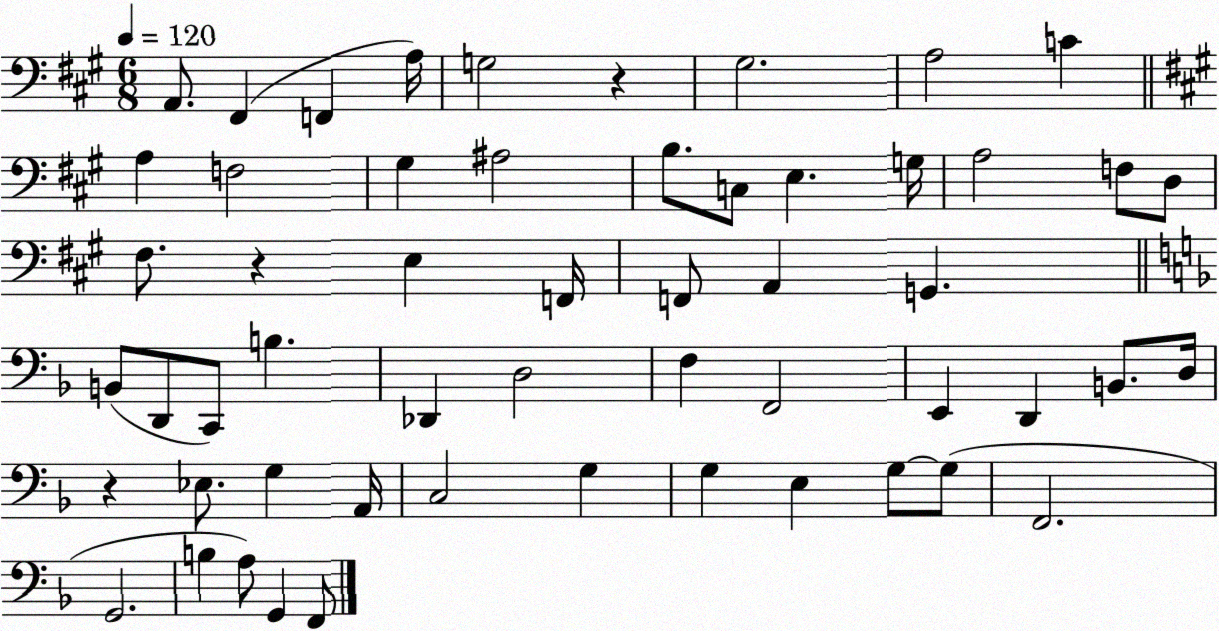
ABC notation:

X:1
T:
M:6/8
L:1/8
Q:1/4=120
K:A clef=bass
A,,3/2 (F,,2 =F,,2 A,/2) | =G,4 z2 | G,6 | A,4 =C2 ||
K:A clef=bass
A,2 =F,4 | G,2 ^A,4 | B,3/2 =C, E,3 =G,/2 | A,4 =F, D, |
F,3/2 z2 E,2 =F,,/2 | =F,, A,,2 =G,,3 ||
K:Dm clef=bass
(=B,, D,, C,,) =B,3 | _D,,2 =D,4 | F,2 F,,4 | E,,2 D,,2 =B,,3/2 D,/2 |
z2 _E,3/2 G,2 A,,/2 | C,4 G,2 | G,2 E,2 G,- (G, | F,,6 |
G,,6 | =B,2 A,) G,,2 F,, |]